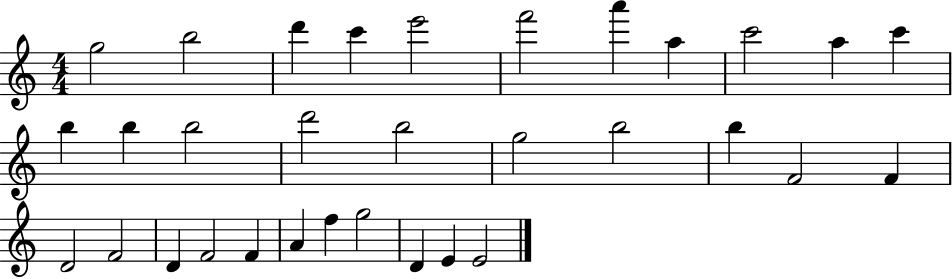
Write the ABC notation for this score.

X:1
T:
M:4/4
L:1/8
K:C
g4 b4 | d'2 c'2 e'4 | f'4 a'2 a2 | c'4 a2 c'2 |
b2 b2 b4 | d'4 b4 | g4 b4 | b2 F4 F2 |
D4 F4 | D2 F4 F2 | A2 f2 g4 | D2 E2 E4 |]